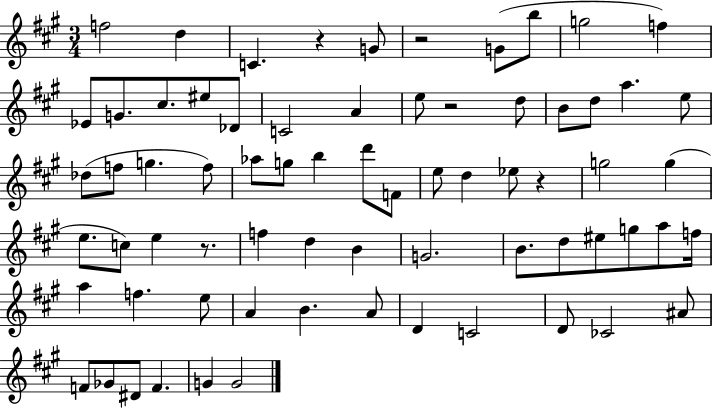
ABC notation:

X:1
T:
M:3/4
L:1/8
K:A
=f4 d2 | =C3 z2 =G | z4 (=G b | =g4 =f2) |
_E =G3/2 c3/2 ^e _D | =C4 A2 | e z4 d | B d a3 e |
(_d =f =g3 =f) | _a =g b2 d' =F | e d2 _e z2 | =g4 (=g2 |
e3/2 =c) e2 z3/2 | =f2 d2 B2 | =G6 | B3/2 d ^e =g a =f/2 |
a2 =f3 e | A2 B3 A | D2 =C4 | D _C4 ^A |
=F _G ^D =F3 | =G2 =G4 |]